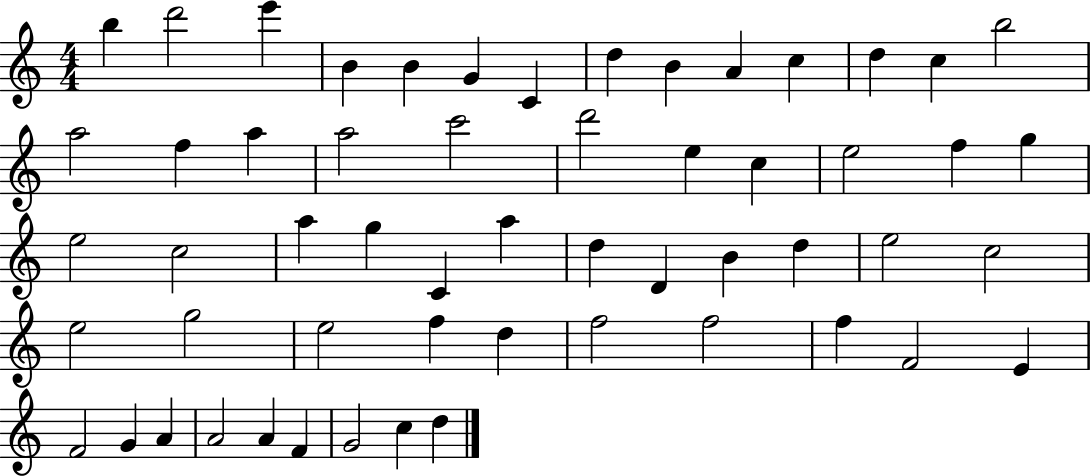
{
  \clef treble
  \numericTimeSignature
  \time 4/4
  \key c \major
  b''4 d'''2 e'''4 | b'4 b'4 g'4 c'4 | d''4 b'4 a'4 c''4 | d''4 c''4 b''2 | \break a''2 f''4 a''4 | a''2 c'''2 | d'''2 e''4 c''4 | e''2 f''4 g''4 | \break e''2 c''2 | a''4 g''4 c'4 a''4 | d''4 d'4 b'4 d''4 | e''2 c''2 | \break e''2 g''2 | e''2 f''4 d''4 | f''2 f''2 | f''4 f'2 e'4 | \break f'2 g'4 a'4 | a'2 a'4 f'4 | g'2 c''4 d''4 | \bar "|."
}